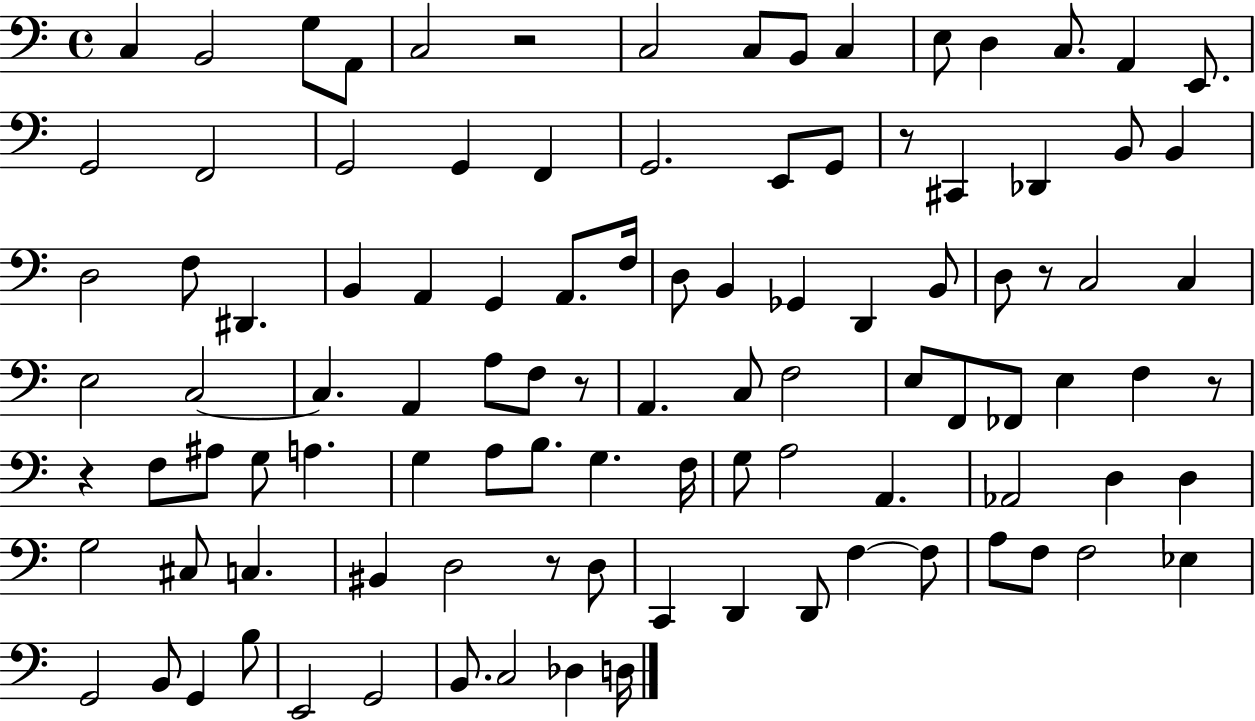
C3/q B2/h G3/e A2/e C3/h R/h C3/h C3/e B2/e C3/q E3/e D3/q C3/e. A2/q E2/e. G2/h F2/h G2/h G2/q F2/q G2/h. E2/e G2/e R/e C#2/q Db2/q B2/e B2/q D3/h F3/e D#2/q. B2/q A2/q G2/q A2/e. F3/s D3/e B2/q Gb2/q D2/q B2/e D3/e R/e C3/h C3/q E3/h C3/h C3/q. A2/q A3/e F3/e R/e A2/q. C3/e F3/h E3/e F2/e Fb2/e E3/q F3/q R/e R/q F3/e A#3/e G3/e A3/q. G3/q A3/e B3/e. G3/q. F3/s G3/e A3/h A2/q. Ab2/h D3/q D3/q G3/h C#3/e C3/q. B#2/q D3/h R/e D3/e C2/q D2/q D2/e F3/q F3/e A3/e F3/e F3/h Eb3/q G2/h B2/e G2/q B3/e E2/h G2/h B2/e. C3/h Db3/q D3/s